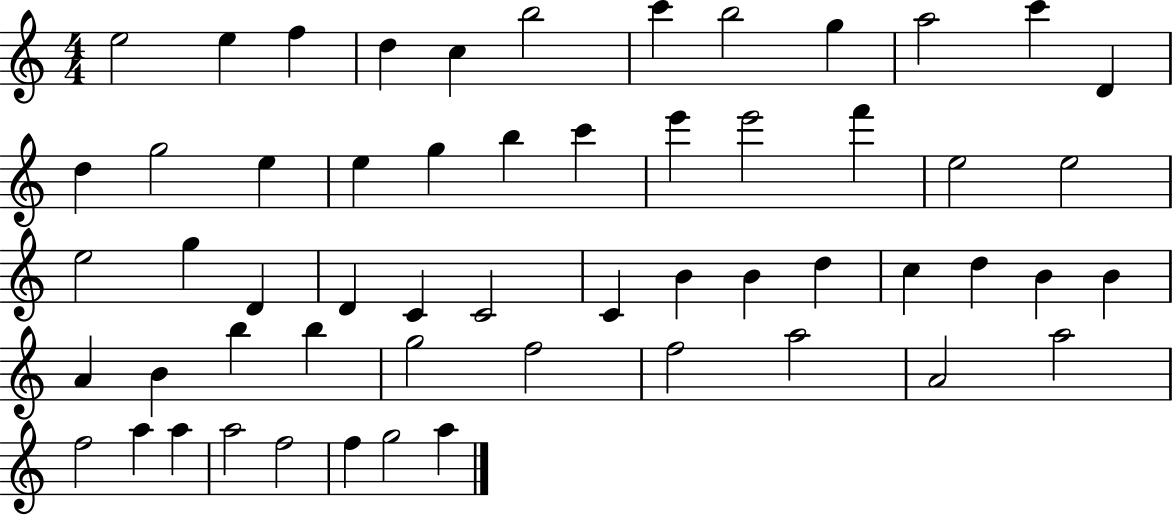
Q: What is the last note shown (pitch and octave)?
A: A5